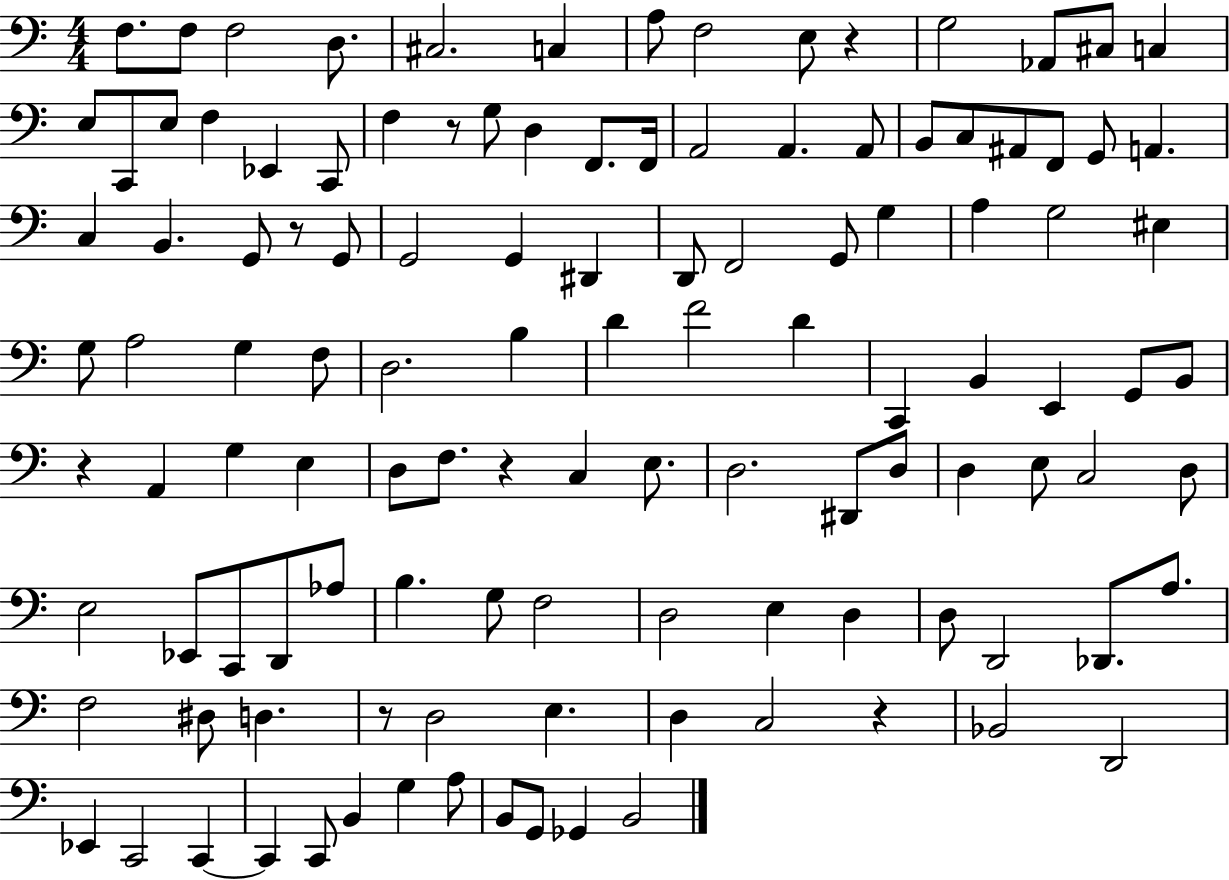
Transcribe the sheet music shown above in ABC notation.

X:1
T:
M:4/4
L:1/8
K:C clef=bass
F,3/2 F, F,4 D,3/2 | ^C,6 =C,2 | A, F,4 E, z2 | G,4 _A,, ^C, =C,2 |
E, C,, E, F,2 _E,,2 C,, | F,2 z G, D,2 F,,3/2 F,,/2 | A,,4 A,,3 A,, | B,, C, ^A,, F,, G,, =A,,3 |
C,2 B,,3 G,, z G,, | G,,4 G,,2 ^D,,2 | D,, F,,4 G,, G,2 | A,2 G,4 ^E,2 |
G, A,4 G,2 F, | D,6 B,2 | D2 F4 D2 | C,,2 B,,2 E,,2 G,, B,, |
z2 A,,2 G,2 E,2 | D, F,3/2 z2 C,2 E,3/2 | D,6 ^D,, =D, | D,2 E, C,4 D, |
E,4 _E,, C,, D,, _A, | B,3 G, F,4 | D,4 E,2 D,2 | D, D,,4 _D,,3/2 A,3/2 |
F,4 ^D, =D,3 | z D,4 E,3 | D,2 C,4 z2 | _B,,4 D,,4 |
_E,,2 C,,4 C,,2- | C,,2 C,, B,,2 G,2 A, | B,, G,, _G,,2 B,,4 |]